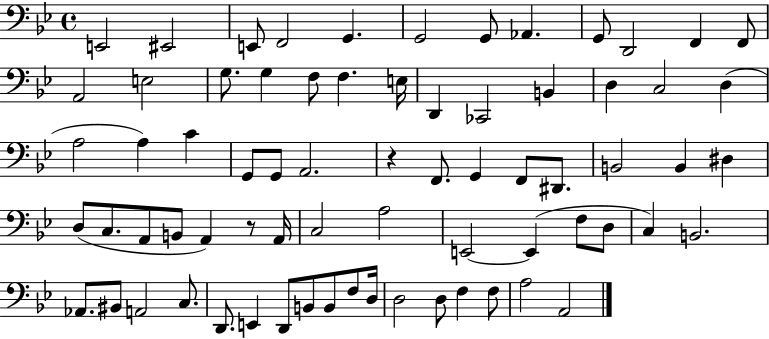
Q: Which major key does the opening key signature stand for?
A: Bb major